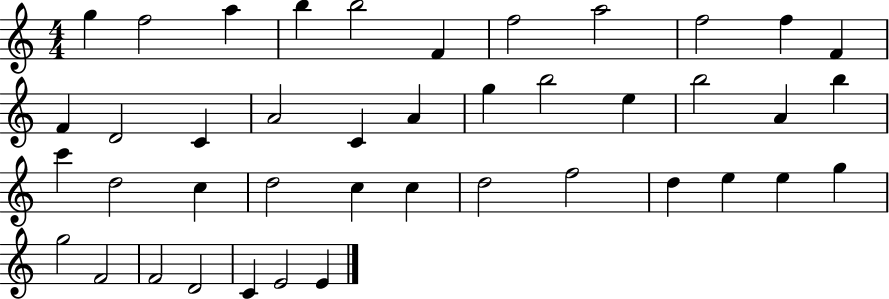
{
  \clef treble
  \numericTimeSignature
  \time 4/4
  \key c \major
  g''4 f''2 a''4 | b''4 b''2 f'4 | f''2 a''2 | f''2 f''4 f'4 | \break f'4 d'2 c'4 | a'2 c'4 a'4 | g''4 b''2 e''4 | b''2 a'4 b''4 | \break c'''4 d''2 c''4 | d''2 c''4 c''4 | d''2 f''2 | d''4 e''4 e''4 g''4 | \break g''2 f'2 | f'2 d'2 | c'4 e'2 e'4 | \bar "|."
}